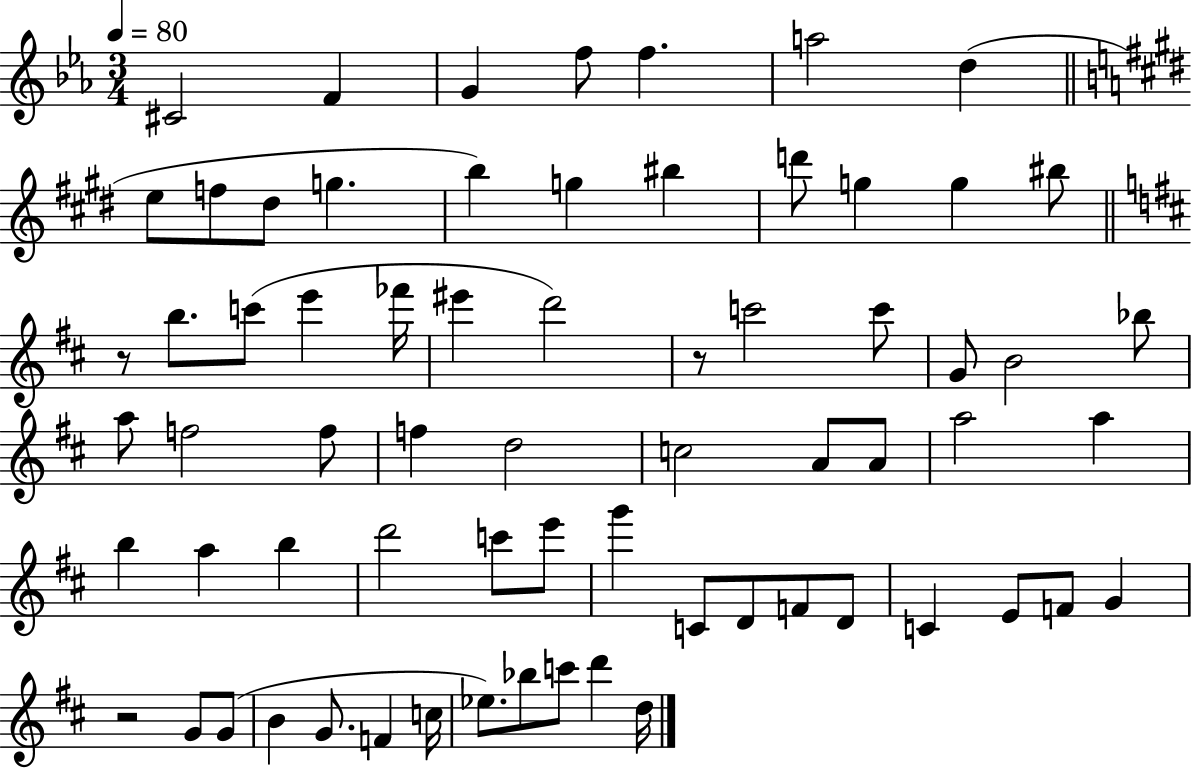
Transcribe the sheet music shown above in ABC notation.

X:1
T:
M:3/4
L:1/8
Q:1/4=80
K:Eb
^C4 F2 | G2 f f3 | =a4 (d2 ||
K:E
e =f d =g3 | b2) =g2 ^b2 | =d' =g2 =g2 ^b ||
K:D
z b3/2 (=c' e'2 _f'/2 | ^e'2 d'4) | z =c'4 =c' | G B4 _b |
a =f4 =f | =f2 d4 | =c4 A A | a4 a2 |
b2 a2 b2 | d'4 =c' e' | g'2 =C D =F D | =C2 E =F G2 |
z4 G (G | B2 G3/2 =F2 =c/2 | _e3/2) _b =c' d'2 d/2 |]